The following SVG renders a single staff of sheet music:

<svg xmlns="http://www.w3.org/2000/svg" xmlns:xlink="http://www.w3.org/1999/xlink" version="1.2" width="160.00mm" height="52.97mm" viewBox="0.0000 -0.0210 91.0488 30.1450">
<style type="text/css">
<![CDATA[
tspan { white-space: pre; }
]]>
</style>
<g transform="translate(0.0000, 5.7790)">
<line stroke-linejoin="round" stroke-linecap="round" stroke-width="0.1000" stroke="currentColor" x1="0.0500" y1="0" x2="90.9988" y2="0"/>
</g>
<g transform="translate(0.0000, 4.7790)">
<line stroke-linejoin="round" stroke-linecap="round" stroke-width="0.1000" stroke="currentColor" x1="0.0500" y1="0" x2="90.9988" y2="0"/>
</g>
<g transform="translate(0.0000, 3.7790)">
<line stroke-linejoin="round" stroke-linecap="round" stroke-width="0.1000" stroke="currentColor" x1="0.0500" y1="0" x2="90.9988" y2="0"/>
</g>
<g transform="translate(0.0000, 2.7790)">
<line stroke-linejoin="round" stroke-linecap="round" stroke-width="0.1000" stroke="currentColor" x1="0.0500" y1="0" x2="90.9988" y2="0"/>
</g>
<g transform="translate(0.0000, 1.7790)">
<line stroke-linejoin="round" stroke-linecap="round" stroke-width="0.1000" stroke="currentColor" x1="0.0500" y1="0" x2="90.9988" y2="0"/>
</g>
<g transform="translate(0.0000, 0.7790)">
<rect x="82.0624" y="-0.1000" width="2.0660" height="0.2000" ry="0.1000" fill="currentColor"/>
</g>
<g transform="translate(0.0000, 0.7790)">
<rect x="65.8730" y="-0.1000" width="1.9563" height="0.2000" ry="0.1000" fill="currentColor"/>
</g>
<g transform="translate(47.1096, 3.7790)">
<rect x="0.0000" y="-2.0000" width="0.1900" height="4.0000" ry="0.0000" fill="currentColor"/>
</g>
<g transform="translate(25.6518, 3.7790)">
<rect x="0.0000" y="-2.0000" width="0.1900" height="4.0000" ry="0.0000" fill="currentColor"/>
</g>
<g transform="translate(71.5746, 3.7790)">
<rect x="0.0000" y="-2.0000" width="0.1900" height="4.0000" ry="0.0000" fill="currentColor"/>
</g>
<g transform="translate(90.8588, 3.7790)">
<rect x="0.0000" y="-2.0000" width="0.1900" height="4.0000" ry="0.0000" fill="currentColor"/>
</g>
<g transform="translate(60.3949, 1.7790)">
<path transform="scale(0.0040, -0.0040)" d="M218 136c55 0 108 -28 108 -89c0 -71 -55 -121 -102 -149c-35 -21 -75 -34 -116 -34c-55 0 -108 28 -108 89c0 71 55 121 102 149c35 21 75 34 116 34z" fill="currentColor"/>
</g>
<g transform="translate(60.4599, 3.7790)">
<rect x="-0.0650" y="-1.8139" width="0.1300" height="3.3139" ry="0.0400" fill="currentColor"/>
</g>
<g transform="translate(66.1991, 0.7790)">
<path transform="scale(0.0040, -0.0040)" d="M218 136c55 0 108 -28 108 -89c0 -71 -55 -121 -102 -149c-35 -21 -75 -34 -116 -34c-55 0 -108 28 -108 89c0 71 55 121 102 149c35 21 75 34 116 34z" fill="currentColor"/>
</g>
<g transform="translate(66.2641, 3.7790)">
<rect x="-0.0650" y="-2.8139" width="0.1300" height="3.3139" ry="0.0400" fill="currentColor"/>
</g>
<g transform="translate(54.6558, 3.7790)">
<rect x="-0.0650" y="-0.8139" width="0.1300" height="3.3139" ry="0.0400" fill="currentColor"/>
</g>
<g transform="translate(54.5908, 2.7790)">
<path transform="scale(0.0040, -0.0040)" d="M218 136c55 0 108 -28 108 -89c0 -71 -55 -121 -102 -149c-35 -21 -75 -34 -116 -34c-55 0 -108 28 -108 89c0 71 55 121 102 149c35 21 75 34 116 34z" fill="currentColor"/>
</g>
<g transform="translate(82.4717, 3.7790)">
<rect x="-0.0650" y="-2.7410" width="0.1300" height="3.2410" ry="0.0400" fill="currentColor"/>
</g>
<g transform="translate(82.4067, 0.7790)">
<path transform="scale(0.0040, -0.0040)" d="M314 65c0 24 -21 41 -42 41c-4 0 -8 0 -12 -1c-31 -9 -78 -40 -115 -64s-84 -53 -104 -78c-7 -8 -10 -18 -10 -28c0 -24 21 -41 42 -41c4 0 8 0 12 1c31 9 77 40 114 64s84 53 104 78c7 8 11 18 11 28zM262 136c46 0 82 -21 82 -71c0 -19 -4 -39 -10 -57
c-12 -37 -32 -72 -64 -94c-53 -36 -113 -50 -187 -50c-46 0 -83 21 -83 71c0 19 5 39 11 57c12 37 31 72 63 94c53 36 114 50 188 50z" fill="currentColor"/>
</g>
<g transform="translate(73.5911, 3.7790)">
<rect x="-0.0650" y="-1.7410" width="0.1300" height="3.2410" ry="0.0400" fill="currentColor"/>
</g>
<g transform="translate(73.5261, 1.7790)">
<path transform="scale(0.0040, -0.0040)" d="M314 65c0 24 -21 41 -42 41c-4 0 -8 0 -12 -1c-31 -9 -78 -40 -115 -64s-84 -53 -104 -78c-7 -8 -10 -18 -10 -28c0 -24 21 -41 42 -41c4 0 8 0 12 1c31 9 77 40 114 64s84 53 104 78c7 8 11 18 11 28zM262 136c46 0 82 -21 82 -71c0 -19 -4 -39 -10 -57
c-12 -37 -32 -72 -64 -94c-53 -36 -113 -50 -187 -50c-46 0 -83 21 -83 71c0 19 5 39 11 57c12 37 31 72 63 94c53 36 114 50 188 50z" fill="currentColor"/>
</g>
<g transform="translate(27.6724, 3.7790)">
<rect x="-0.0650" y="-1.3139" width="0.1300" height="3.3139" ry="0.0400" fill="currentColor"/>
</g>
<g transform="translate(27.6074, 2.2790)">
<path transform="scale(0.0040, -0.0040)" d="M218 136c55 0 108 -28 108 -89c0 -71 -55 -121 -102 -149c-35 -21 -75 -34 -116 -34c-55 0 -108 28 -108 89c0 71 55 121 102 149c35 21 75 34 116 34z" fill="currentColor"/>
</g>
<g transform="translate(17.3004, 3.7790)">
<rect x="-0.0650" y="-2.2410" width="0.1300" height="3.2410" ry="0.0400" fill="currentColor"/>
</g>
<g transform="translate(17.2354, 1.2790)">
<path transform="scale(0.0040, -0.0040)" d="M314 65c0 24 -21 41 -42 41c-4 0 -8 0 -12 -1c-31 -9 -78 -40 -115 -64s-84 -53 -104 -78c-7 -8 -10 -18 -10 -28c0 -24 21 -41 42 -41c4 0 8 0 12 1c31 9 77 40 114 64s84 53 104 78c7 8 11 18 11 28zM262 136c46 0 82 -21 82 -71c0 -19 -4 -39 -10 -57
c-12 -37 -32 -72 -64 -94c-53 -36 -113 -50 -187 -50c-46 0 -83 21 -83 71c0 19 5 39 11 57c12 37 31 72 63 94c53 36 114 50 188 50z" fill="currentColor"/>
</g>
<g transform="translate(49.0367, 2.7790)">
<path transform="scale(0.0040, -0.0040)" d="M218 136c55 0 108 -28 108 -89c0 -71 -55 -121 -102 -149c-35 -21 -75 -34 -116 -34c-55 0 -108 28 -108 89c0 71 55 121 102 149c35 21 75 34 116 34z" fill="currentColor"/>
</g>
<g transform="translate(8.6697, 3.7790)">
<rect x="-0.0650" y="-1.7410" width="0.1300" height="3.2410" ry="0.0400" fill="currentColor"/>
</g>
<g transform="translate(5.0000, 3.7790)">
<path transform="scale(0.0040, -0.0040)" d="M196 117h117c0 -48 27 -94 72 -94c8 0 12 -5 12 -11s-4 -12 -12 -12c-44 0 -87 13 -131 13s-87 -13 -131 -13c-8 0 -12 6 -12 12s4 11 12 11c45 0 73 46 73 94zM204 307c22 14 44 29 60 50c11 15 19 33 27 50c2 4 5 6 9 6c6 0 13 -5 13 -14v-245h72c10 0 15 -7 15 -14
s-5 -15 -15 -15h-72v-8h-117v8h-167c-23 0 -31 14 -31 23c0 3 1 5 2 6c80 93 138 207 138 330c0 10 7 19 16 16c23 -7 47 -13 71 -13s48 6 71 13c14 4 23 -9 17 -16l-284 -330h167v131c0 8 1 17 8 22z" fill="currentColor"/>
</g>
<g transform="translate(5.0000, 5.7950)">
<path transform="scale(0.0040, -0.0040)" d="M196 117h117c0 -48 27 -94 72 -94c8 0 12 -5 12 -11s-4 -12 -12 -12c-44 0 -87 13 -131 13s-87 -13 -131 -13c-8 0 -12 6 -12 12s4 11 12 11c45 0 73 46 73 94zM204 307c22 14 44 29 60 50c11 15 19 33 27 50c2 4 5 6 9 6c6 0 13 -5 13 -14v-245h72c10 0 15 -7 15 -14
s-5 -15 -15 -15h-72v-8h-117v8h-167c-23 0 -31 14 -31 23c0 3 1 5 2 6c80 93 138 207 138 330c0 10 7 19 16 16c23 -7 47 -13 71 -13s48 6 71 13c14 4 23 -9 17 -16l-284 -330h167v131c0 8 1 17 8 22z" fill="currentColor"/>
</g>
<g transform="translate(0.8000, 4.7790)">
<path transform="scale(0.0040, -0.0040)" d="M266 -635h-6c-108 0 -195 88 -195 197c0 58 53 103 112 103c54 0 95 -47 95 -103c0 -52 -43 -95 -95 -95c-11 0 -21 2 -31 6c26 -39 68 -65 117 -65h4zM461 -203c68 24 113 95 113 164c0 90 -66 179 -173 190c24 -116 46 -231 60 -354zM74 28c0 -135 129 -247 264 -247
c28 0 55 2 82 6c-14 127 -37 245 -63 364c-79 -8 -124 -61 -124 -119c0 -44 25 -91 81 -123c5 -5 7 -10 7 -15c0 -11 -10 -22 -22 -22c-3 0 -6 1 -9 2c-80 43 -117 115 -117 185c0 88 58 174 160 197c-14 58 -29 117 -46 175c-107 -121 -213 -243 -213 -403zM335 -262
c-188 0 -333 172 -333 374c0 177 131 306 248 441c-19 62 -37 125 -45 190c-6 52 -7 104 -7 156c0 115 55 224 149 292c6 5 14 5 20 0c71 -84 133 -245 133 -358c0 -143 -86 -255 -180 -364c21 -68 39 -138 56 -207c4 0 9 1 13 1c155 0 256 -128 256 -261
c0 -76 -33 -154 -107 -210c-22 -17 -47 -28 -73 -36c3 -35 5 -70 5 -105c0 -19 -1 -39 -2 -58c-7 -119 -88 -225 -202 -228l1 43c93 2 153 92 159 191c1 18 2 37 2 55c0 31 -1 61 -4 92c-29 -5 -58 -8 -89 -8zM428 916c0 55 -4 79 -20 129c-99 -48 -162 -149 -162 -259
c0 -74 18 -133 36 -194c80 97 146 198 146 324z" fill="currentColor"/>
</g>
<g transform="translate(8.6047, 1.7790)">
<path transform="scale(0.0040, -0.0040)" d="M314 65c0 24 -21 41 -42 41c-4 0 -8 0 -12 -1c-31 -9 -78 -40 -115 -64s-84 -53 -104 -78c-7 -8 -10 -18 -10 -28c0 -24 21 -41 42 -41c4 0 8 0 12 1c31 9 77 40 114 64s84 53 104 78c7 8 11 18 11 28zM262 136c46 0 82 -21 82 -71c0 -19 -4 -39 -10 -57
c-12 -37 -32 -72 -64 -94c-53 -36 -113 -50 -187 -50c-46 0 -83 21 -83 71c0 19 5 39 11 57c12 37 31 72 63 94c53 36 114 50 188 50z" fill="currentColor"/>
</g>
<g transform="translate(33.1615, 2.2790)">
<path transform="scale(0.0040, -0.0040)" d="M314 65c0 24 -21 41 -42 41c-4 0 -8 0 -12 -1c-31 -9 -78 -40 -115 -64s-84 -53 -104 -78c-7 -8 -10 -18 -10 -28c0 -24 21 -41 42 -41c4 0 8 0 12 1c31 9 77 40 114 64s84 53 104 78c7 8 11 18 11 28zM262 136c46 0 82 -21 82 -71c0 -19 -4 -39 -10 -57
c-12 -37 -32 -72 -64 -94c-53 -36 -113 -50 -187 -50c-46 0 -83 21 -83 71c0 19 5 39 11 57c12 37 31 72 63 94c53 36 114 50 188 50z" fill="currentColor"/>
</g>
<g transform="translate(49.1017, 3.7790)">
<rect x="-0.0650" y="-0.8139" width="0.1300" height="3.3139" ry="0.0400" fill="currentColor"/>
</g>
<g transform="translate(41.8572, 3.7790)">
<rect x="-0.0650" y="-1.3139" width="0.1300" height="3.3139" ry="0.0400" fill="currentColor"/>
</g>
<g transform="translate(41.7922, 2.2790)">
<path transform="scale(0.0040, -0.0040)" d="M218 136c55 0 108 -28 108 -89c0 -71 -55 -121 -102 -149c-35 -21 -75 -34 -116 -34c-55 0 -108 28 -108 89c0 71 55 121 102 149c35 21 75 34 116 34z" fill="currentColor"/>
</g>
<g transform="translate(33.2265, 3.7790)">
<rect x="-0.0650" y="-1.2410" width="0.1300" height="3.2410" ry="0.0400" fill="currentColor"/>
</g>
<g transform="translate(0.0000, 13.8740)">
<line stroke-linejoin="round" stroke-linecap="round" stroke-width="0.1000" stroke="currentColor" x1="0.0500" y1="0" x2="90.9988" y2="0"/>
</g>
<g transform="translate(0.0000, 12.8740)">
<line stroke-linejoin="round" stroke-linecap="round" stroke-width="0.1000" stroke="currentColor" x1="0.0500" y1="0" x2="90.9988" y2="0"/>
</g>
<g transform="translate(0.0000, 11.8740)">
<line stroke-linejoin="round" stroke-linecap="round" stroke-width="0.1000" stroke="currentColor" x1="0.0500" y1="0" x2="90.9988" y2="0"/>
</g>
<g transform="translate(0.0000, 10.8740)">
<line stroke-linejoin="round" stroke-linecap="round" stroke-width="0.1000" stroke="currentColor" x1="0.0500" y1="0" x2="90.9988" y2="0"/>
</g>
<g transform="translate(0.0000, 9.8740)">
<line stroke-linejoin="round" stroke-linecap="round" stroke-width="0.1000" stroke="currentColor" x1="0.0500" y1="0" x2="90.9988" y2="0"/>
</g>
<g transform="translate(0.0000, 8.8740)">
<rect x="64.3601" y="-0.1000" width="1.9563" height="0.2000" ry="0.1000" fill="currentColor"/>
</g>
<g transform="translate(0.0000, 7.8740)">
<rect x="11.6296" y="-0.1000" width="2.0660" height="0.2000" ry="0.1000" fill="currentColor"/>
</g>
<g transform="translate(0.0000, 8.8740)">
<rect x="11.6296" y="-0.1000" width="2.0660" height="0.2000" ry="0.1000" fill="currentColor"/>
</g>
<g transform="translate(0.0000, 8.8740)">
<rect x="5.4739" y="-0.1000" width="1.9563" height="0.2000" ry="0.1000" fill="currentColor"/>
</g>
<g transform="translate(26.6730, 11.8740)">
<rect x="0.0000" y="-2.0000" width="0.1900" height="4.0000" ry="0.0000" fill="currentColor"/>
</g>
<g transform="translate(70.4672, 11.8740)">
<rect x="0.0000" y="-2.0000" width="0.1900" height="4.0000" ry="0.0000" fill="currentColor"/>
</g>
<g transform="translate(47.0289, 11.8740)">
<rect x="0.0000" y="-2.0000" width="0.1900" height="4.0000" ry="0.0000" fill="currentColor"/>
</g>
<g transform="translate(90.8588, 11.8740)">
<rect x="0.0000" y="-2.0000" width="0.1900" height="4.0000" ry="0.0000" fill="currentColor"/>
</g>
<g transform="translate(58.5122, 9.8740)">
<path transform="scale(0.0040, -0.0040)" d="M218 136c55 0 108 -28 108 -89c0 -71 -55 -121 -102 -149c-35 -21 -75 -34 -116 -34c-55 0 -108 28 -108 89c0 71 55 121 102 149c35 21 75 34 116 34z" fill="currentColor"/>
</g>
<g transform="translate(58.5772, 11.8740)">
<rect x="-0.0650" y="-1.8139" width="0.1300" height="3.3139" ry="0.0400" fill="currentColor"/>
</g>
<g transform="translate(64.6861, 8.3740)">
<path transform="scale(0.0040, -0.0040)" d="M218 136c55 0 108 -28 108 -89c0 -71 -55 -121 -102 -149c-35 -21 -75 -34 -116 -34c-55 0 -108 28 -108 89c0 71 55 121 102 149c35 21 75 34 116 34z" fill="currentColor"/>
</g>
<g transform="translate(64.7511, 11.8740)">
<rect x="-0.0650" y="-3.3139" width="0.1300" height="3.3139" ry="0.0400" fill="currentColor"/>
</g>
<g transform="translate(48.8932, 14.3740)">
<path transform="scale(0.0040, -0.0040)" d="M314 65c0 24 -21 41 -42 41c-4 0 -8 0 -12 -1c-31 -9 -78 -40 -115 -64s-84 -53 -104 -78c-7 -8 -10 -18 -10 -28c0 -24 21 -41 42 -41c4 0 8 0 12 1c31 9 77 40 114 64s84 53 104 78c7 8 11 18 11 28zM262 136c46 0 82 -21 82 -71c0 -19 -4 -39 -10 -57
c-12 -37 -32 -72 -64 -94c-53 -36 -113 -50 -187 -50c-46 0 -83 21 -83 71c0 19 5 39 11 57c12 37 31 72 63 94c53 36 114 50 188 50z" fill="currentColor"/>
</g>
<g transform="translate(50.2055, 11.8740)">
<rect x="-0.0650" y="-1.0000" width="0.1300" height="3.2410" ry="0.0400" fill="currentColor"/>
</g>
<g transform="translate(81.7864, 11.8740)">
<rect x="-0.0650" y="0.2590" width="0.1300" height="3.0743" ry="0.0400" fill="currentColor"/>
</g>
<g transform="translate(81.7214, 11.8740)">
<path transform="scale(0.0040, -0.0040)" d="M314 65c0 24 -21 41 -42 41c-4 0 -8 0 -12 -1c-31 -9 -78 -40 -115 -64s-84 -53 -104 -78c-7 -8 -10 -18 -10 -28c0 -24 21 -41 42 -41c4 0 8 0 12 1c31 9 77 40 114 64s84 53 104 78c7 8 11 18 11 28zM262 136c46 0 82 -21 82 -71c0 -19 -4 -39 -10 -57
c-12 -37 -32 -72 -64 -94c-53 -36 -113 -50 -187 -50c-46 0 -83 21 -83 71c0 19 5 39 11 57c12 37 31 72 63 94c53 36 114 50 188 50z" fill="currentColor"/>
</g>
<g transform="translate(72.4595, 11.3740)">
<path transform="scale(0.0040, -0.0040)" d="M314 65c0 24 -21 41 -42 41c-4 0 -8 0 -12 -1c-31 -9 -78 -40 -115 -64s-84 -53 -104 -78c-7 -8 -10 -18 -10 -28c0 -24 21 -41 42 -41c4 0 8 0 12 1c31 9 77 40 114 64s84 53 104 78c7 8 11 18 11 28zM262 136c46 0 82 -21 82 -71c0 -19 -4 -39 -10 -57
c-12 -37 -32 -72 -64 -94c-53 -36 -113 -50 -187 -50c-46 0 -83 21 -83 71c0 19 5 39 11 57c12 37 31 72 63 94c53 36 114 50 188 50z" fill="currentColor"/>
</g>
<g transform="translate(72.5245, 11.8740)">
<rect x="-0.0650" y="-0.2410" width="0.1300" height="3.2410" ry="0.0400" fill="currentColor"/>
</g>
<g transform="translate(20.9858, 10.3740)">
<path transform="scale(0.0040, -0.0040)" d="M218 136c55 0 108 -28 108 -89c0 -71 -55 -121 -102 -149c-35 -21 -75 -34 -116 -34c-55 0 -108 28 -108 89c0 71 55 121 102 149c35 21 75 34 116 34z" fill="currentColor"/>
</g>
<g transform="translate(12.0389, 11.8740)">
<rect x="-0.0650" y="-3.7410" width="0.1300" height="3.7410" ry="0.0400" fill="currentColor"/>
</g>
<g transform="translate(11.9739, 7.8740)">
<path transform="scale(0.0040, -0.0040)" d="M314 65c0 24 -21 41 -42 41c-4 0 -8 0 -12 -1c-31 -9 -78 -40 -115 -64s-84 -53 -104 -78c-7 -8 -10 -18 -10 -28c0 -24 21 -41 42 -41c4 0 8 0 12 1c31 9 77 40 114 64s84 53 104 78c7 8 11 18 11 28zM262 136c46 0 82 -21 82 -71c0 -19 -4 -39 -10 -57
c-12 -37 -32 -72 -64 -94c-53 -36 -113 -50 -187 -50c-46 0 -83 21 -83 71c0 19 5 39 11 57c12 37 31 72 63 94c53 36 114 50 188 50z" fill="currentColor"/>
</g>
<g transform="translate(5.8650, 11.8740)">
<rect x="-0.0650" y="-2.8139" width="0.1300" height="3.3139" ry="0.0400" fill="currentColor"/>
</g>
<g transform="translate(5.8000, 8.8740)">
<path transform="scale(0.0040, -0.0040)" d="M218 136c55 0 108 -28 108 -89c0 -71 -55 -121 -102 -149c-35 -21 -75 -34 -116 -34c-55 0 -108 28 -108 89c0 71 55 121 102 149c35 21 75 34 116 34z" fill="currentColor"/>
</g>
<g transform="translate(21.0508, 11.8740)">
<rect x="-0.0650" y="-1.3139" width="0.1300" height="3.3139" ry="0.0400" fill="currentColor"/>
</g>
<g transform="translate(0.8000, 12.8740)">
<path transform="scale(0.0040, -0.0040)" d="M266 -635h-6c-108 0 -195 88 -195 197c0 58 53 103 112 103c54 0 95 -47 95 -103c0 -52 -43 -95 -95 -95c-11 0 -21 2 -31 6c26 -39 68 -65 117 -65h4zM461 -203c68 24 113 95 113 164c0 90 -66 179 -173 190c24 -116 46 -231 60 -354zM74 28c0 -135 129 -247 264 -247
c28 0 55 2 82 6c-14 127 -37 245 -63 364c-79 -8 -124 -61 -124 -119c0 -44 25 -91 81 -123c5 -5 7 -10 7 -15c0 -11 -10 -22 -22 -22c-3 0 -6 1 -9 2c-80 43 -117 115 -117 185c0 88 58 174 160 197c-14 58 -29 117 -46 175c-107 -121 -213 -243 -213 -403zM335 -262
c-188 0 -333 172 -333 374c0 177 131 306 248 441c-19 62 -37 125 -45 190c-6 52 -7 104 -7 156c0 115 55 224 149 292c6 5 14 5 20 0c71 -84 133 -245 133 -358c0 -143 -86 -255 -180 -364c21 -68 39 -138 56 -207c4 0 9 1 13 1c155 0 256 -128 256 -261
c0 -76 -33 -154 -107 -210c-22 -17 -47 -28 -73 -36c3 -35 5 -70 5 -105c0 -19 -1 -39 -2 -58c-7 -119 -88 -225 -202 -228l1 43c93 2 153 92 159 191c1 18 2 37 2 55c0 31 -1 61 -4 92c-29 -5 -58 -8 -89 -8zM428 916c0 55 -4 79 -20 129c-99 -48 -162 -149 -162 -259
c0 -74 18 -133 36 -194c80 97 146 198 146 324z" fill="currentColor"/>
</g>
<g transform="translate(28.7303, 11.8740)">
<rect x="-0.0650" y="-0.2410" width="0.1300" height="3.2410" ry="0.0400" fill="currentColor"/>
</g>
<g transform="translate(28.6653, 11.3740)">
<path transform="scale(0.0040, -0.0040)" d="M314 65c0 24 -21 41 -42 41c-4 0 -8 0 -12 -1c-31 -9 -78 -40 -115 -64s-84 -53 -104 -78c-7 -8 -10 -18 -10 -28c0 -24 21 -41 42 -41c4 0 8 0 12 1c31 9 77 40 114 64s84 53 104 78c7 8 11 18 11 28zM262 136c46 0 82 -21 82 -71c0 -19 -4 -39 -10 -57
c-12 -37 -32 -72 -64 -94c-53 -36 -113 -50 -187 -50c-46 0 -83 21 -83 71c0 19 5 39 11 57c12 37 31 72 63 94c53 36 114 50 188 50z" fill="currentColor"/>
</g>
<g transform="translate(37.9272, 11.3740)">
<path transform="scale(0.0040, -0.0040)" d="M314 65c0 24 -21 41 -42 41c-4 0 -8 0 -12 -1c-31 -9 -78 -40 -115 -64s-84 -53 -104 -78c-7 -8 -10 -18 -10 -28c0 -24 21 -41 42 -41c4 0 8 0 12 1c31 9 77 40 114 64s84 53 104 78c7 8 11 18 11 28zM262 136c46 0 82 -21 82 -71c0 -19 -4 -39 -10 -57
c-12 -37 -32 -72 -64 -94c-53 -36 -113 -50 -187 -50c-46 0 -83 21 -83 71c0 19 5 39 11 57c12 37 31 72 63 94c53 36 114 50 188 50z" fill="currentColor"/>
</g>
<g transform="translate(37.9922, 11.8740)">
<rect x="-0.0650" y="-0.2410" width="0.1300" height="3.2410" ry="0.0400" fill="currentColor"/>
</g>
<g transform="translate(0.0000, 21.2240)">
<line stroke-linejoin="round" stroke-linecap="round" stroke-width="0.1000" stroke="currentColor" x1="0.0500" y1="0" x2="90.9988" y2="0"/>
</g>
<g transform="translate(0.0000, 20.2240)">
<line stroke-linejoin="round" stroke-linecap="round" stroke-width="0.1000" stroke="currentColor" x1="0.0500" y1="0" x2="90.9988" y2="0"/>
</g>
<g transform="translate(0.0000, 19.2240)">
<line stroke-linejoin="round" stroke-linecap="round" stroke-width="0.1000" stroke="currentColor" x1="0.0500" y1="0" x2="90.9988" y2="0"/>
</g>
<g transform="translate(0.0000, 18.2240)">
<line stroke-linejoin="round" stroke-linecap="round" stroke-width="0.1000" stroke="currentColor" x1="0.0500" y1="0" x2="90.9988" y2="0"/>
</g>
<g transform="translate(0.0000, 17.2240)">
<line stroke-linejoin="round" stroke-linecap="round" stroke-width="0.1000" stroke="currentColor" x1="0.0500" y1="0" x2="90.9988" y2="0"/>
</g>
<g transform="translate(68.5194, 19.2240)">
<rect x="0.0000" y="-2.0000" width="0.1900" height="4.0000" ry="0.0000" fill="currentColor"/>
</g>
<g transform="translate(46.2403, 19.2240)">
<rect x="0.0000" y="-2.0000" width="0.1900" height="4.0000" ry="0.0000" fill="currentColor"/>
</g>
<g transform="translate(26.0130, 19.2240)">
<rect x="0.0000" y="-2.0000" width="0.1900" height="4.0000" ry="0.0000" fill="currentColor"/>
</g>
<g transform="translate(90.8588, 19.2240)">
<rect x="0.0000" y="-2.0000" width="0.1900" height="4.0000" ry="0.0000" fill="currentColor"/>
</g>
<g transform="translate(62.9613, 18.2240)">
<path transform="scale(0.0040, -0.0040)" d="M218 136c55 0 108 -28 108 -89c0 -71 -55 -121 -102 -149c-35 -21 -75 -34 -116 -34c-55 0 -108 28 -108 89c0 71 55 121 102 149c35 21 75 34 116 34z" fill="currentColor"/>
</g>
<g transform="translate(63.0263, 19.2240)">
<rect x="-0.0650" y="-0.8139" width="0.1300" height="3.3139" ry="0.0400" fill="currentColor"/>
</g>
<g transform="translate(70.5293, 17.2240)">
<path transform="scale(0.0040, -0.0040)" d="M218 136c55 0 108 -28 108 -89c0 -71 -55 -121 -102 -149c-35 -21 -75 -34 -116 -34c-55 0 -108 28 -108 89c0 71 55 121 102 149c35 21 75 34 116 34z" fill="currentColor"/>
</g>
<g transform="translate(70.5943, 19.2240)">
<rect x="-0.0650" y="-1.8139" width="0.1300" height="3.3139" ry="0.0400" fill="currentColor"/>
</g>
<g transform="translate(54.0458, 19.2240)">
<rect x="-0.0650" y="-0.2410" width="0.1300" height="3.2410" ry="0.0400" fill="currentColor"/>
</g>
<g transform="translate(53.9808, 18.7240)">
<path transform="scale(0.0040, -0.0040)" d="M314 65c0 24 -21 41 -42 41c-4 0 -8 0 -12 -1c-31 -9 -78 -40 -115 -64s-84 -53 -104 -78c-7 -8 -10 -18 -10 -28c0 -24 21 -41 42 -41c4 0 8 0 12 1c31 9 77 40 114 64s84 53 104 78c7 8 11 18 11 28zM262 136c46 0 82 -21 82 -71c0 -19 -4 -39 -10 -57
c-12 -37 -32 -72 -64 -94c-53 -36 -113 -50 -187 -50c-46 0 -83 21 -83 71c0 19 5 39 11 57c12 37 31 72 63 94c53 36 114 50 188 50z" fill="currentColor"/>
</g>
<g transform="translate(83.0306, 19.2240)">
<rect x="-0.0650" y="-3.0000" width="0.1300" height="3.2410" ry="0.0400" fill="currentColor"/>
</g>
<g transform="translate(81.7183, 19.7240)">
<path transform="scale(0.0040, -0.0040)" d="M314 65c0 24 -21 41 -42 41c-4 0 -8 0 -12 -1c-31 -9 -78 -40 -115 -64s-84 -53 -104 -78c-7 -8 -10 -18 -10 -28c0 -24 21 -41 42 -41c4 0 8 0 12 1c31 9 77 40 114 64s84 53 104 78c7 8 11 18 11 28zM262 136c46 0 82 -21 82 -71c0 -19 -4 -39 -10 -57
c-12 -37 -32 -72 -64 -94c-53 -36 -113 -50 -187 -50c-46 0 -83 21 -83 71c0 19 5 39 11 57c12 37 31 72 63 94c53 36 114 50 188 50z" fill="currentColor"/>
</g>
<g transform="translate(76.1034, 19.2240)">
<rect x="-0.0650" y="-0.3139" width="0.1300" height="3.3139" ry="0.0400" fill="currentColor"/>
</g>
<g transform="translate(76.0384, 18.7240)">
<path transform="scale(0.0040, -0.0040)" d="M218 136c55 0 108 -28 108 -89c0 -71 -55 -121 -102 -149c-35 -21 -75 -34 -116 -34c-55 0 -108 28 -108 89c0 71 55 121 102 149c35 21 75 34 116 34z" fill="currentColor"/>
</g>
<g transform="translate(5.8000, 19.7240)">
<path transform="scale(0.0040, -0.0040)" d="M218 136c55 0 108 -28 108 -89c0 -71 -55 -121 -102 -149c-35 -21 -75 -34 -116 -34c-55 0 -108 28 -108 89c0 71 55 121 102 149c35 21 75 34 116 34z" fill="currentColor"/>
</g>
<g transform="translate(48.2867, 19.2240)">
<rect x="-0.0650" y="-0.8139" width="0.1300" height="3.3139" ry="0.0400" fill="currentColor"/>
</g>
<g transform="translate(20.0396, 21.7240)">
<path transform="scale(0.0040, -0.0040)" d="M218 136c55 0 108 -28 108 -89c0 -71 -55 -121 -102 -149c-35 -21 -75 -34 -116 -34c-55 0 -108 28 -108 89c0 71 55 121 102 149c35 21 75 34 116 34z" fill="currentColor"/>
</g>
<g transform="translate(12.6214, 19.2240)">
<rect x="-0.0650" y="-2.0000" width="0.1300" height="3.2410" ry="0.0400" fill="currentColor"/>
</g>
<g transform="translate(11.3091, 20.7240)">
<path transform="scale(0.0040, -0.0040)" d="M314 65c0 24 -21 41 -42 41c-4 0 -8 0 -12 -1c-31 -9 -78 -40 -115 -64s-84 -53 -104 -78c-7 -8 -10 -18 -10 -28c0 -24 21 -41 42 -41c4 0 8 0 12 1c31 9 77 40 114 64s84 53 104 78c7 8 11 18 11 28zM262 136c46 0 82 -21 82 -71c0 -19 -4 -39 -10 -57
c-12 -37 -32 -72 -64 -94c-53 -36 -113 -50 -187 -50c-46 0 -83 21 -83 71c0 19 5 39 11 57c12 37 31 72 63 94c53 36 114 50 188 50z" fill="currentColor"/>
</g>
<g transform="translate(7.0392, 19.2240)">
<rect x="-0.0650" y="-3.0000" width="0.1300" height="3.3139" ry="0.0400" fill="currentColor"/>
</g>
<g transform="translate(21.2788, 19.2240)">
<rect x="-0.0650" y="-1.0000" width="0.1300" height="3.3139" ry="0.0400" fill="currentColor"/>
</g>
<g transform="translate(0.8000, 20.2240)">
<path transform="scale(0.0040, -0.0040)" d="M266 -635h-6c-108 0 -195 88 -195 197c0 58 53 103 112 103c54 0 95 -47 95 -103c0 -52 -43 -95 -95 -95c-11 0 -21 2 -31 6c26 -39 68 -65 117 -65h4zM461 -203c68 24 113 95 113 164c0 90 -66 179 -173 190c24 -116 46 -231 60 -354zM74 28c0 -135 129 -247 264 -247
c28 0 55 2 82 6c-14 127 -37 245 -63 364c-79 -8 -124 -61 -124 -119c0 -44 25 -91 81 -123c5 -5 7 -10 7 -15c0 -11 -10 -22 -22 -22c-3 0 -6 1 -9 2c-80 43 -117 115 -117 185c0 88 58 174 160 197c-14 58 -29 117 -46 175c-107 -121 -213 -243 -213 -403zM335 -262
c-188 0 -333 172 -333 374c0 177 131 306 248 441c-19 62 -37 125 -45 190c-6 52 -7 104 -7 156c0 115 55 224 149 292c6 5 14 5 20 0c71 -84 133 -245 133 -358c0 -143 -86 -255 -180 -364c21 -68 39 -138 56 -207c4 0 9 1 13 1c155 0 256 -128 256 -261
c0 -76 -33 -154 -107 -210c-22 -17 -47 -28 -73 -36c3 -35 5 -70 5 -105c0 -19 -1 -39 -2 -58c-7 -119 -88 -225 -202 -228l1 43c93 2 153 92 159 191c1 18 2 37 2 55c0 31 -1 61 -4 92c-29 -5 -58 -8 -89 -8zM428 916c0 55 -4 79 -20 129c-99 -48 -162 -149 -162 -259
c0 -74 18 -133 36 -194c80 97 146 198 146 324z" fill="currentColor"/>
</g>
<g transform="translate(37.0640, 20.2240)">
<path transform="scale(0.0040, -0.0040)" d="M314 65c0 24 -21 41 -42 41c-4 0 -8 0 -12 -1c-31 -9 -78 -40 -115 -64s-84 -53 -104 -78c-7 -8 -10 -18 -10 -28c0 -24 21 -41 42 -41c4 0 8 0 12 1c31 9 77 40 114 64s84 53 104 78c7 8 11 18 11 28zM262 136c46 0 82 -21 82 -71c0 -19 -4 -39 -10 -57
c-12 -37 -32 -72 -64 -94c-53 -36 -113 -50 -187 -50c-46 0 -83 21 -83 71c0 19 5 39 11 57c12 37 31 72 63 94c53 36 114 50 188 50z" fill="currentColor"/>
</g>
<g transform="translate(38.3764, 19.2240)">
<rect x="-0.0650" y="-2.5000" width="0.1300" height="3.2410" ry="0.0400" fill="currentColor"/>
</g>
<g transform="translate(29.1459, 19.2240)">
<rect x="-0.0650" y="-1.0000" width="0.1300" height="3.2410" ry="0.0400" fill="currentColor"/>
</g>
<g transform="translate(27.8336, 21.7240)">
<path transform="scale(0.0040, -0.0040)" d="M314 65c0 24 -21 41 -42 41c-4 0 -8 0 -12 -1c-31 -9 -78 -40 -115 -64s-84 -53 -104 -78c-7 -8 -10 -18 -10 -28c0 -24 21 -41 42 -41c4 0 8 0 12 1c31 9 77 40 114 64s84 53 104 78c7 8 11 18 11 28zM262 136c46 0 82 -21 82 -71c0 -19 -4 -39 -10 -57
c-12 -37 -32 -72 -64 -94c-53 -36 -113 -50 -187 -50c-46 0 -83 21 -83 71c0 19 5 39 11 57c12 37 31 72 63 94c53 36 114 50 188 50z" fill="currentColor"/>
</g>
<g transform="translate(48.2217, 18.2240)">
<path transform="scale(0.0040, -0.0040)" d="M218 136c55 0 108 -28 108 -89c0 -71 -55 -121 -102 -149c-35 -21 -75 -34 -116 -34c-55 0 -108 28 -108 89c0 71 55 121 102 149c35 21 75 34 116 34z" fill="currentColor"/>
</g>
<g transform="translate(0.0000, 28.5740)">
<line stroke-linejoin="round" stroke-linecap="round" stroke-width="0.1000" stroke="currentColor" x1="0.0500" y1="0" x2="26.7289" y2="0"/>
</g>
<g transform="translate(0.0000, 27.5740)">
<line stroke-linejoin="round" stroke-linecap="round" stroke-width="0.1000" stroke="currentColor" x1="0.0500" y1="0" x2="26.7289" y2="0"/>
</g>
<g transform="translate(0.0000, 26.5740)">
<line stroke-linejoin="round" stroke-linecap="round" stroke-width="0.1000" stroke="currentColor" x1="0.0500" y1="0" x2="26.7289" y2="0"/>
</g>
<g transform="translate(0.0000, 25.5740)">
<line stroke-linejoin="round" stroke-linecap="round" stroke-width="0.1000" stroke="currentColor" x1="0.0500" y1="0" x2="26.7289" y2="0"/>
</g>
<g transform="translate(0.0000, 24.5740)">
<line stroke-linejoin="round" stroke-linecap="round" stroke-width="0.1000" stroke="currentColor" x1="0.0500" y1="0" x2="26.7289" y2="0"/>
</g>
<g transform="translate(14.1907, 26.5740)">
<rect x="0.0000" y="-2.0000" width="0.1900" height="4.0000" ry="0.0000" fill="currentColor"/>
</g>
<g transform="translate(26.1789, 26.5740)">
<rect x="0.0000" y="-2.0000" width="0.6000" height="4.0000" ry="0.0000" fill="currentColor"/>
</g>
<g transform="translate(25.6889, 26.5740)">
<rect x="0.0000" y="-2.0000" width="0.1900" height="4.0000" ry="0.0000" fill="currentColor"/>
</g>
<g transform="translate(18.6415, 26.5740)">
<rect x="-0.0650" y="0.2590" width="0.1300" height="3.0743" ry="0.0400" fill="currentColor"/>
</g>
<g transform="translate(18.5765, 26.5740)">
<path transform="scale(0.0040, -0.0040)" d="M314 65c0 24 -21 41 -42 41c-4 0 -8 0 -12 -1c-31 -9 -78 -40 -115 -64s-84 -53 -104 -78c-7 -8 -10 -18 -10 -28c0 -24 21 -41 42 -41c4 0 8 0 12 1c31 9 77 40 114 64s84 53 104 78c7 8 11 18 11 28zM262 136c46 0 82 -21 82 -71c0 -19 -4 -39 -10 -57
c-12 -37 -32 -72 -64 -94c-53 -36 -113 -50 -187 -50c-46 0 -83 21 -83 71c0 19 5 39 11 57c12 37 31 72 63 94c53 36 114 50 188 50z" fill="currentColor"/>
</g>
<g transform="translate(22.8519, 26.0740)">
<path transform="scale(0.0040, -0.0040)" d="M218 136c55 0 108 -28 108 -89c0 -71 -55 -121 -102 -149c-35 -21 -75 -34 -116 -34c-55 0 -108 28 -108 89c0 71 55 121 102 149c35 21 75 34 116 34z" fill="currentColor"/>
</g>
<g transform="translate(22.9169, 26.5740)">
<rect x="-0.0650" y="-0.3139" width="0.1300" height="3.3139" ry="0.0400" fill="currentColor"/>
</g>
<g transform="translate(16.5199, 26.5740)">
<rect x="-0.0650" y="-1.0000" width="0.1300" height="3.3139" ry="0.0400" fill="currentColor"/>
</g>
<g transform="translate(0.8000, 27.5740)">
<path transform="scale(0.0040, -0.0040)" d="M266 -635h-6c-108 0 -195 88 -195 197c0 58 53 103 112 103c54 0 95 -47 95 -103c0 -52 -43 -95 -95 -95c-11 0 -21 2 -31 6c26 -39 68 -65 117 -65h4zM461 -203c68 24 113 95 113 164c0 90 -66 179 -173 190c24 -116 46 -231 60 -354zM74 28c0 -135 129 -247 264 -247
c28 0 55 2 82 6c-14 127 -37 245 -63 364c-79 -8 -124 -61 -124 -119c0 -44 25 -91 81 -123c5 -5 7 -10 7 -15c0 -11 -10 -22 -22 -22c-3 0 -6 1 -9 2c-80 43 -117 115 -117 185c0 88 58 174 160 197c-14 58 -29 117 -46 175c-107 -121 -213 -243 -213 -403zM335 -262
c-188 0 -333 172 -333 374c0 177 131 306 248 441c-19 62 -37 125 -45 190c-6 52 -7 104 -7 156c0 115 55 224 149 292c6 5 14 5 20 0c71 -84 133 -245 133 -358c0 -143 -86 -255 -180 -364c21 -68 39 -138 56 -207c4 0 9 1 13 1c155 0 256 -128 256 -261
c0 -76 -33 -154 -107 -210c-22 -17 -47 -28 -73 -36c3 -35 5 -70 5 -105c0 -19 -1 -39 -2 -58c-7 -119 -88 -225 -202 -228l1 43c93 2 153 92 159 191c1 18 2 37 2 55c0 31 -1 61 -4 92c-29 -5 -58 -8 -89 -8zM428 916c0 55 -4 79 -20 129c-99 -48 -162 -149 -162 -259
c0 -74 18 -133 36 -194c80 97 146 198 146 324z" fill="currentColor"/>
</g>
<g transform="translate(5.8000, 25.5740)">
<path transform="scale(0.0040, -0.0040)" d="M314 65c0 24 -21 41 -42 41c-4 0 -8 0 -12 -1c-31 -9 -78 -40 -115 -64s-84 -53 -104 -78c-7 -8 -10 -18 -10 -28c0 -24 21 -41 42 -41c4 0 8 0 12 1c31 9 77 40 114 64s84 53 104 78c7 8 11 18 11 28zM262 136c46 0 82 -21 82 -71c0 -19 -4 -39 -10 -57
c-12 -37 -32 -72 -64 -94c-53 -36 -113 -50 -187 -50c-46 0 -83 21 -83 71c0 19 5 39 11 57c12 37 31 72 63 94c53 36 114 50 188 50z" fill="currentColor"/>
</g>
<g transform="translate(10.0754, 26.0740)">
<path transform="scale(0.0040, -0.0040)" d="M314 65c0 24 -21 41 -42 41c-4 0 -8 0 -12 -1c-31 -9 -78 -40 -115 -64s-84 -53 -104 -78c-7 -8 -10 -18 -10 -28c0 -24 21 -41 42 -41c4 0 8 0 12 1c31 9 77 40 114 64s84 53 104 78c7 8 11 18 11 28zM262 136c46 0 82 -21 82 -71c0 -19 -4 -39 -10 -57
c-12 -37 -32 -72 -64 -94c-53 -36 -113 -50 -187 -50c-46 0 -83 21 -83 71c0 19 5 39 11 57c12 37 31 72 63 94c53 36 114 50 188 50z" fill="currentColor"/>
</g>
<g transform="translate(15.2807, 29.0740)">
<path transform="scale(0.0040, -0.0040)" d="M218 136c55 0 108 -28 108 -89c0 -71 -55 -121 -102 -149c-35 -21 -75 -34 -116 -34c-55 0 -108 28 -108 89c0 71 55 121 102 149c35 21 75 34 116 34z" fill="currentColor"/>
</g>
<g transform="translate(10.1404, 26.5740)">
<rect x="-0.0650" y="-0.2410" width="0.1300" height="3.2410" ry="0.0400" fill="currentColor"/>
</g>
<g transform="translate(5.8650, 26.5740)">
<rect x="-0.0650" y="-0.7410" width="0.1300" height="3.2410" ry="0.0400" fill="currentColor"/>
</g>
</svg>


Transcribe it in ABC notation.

X:1
T:
M:4/4
L:1/8
K:C
f4 g4 | e2 e4 e2 | d2 d2 f2 a2 | f4 a4 |
a2 c'4 e2 | c4 c4 | D4 f2 b2 | c4 B4 |
A2 F4 D2 | D4 G4 | d2 c4 d2 | f2 c2 A4 |
d4 c4 | D2 B4 c2 |]